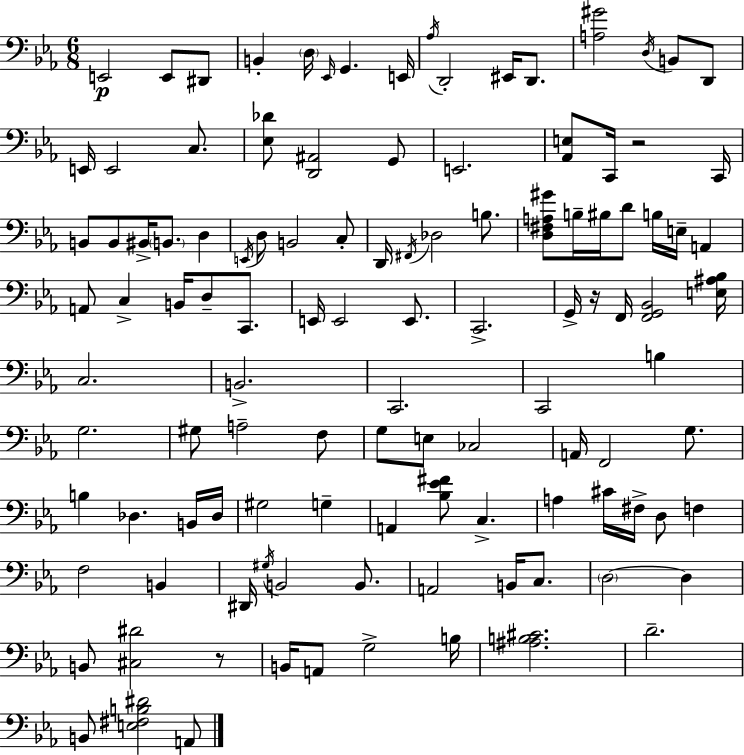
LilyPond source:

{
  \clef bass
  \numericTimeSignature
  \time 6/8
  \key c \minor
  e,2\p e,8 dis,8 | b,4-. \parenthesize d16 \grace { ees,16 } g,4. e,16 | \acciaccatura { aes16 } d,2-. eis,16 d,8. | <a gis'>2 \acciaccatura { d16 } b,8 d,8 | \break e,16 e,2 c8. | <ees des'>8 <d, ais,>2 g,8 | e,2. | <aes, e>8 c,16 r2 c,16 | \break b,8 b,8 bis,16-> \parenthesize b,8. d4 | \acciaccatura { e,16 } d8 b,2 c8-. | d,16 \acciaccatura { fis,16 } des2 b8. | <d fis a gis'>8 b16-- bis16 d'8 b16 e16-- a,4 | \break a,8 c4-> b,16 d8-- c,8. | e,16 e,2 e,8. | c,2.-> | g,16-> r16 f,16 <f, g, bes,>2 <e ais bes>16 | \break c2. | b,2.-> | c,2. | c,2 b4 | \break g2. | gis8 a2-- f8 | g8 e8 ces2 | a,16 f,2 g8. | \break b4 des4. b,16 des16 | gis2 g4-- | a,4 <bes ees' fis'>8 c4.-> | a4 cis'16 fis16-> d8 f4 | \break f2 b,4 | dis,16 \acciaccatura { gis16 } b,2 b,8. | a,2 b,16 c8. | \parenthesize d2~ d4 | \break b,8 <cis dis'>2 r8 | b,16 a,8 g2-> b16 | <ais b cis'>2. | d'2.-- | \break b,8 <e fis b dis'>2 a,8 | \bar "|."
}